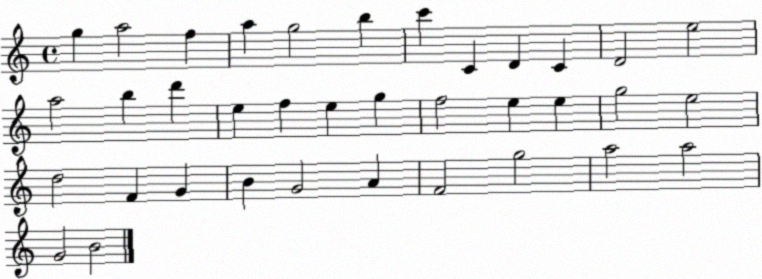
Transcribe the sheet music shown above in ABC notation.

X:1
T:
M:C
L:1/8
K:C
g2 a4 f2 | a2 g4 b2 | c'2 C2 D2 C2 | D4 e4 |
a4 b2 d'2 | e2 f2 e2 g2 | f4 e2 e2 | g4 e4 |
d4 F2 G2 | B2 G4 A2 | F4 g4 | a4 a4 |
G4 B4 |]